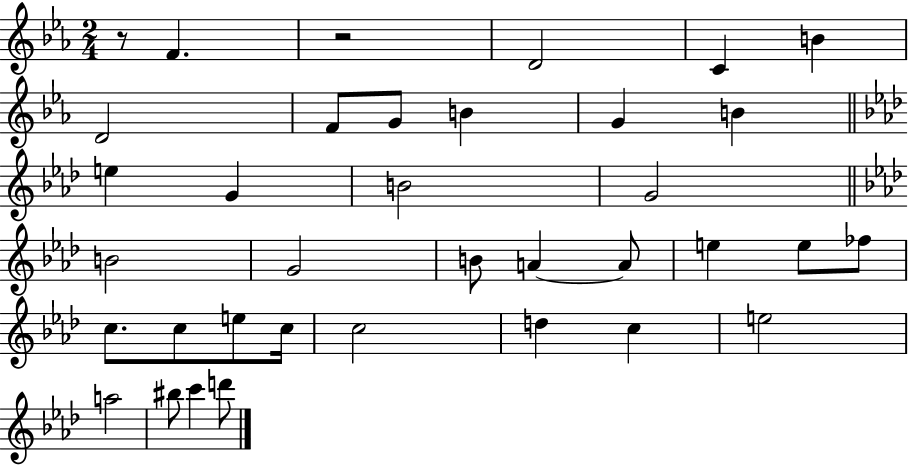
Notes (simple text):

R/e F4/q. R/h D4/h C4/q B4/q D4/h F4/e G4/e B4/q G4/q B4/q E5/q G4/q B4/h G4/h B4/h G4/h B4/e A4/q A4/e E5/q E5/e Fb5/e C5/e. C5/e E5/e C5/s C5/h D5/q C5/q E5/h A5/h B#5/e C6/q D6/e